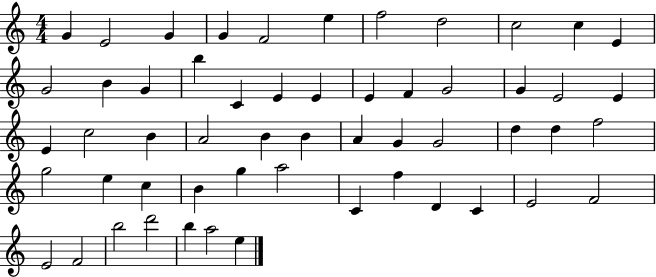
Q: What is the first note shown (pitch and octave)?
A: G4